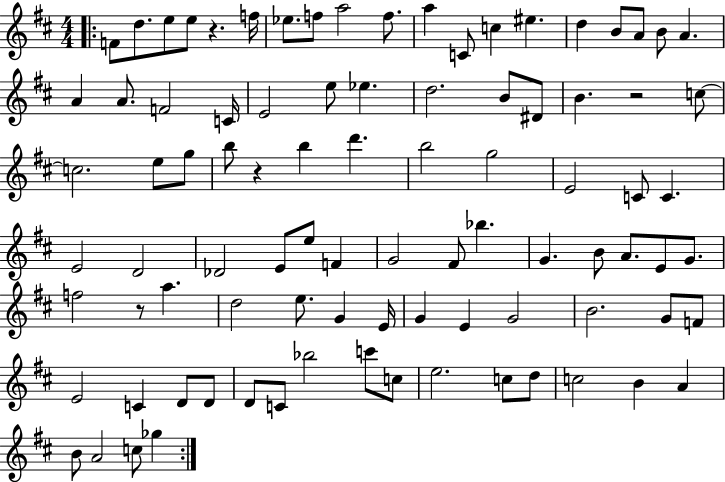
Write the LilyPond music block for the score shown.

{
  \clef treble
  \numericTimeSignature
  \time 4/4
  \key d \major
  \repeat volta 2 { \bar ".|:" f'8 d''8. e''8 e''8 r4. f''16 | ees''8. f''8 a''2 f''8. | a''4 c'8 c''4 eis''4. | d''4 b'8 a'8 b'8 a'4. | \break a'4 a'8. f'2 c'16 | e'2 e''8 ees''4. | d''2. b'8 dis'8 | b'4. r2 c''8~ | \break c''2. e''8 g''8 | b''8 r4 b''4 d'''4. | b''2 g''2 | e'2 c'8 c'4. | \break e'2 d'2 | des'2 e'8 e''8 f'4 | g'2 fis'8 bes''4. | g'4. b'8 a'8. e'8 g'8. | \break f''2 r8 a''4. | d''2 e''8. g'4 e'16 | g'4 e'4 g'2 | b'2. g'8 f'8 | \break e'2 c'4 d'8 d'8 | d'8 c'8 bes''2 c'''8 c''8 | e''2. c''8 d''8 | c''2 b'4 a'4 | \break b'8 a'2 c''8 ges''4 | }
}